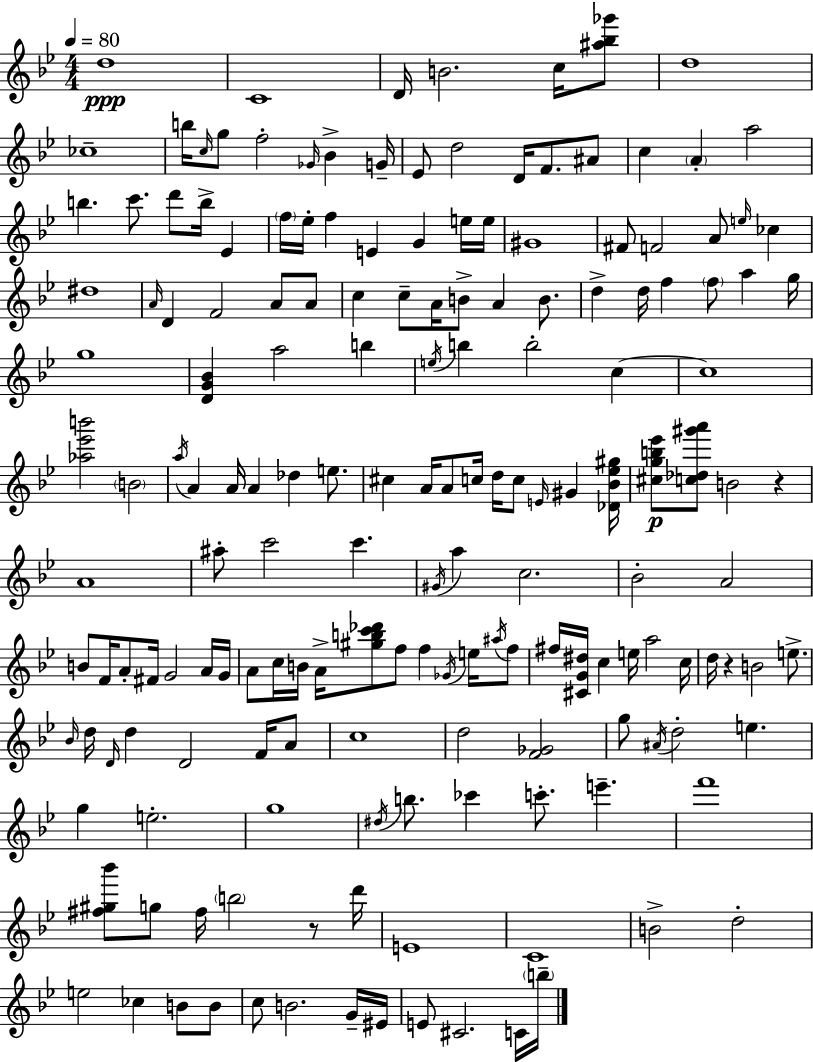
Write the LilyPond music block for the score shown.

{
  \clef treble
  \numericTimeSignature
  \time 4/4
  \key bes \major
  \tempo 4 = 80
  d''1\ppp | c'1 | d'16 b'2. c''16 <ais'' bes'' ges'''>8 | d''1 | \break ces''1-- | b''16 \grace { c''16 } g''8 f''2-. \grace { ges'16 } bes'4-> g'16-- | ees'8 d''2 d'16 f'8. ais'8 | c''4 \parenthesize a'4-. a''2 | \break b''4. c'''8. d'''8 b''16-> ees'4 | \parenthesize f''16 ees''16-. f''4 e'4 g'4 e''16 e''16 | gis'1 | fis'8 f'2 a'8 \grace { e''16 } ces''4 | \break dis''1 | \grace { a'16 } d'4 f'2 a'8 a'8 | c''4 c''8-- a'16 b'8-> a'4 b'8. | d''4-> d''16 f''4 \parenthesize f''8 a''4 g''16 | \break g''1 | <d' g' bes'>4 a''2 b''4 | \acciaccatura { e''16 } b''4 b''2-. c''4~ | c''1 | \break <aes'' ees''' b'''>2 \parenthesize b'2 | \acciaccatura { a''16 } a'4 a'16 a'4 des''4 e''8. | cis''4 a'16 a'8 c''16 d''16 c''8 \grace { e'16 } gis'4 <des' bes' ees'' gis''>16 | <cis'' g'' b'' ees'''>8\p <c'' des'' gis''' a'''>8 b'2 r4 | \break a'1 | ais''8-. c'''2 c'''4. | \acciaccatura { gis'16 } a''4 c''2. | bes'2-. a'2 | \break b'8 f'16 a'8-. fis'16 g'2 a'16 g'16 | a'8 c''16 b'16 a'16-> <gis'' b'' c''' des'''>8 f''8 f''4 \acciaccatura { ges'16 } e''16 \acciaccatura { ais''16 } f''8 | fis''16 <cis' g' dis''>16 c''4 e''16 a''2 c''16 | d''16 r4 b'2 e''8.-> | \break \grace { bes'16 } d''16 \grace { d'16 } d''4 d'2 f'16 a'8 | c''1 | d''2 <f' ges'>2 | g''8 \acciaccatura { ais'16 } d''2-. e''4. | \break g''4 e''2.-. | g''1 | \acciaccatura { dis''16 } b''8. ces'''4 c'''8.-. e'''4.-- | f'''1 | \break <fis'' gis'' bes'''>8 g''8 fis''16 \parenthesize b''2 r8 d'''16 | e'1 | c'1 | b'2-> d''2-. | \break e''2 ces''4 b'8 b'8 | c''8 b'2. g'16-- eis'16 | e'8 cis'2. c'16 \parenthesize b''16-- | \bar "|."
}